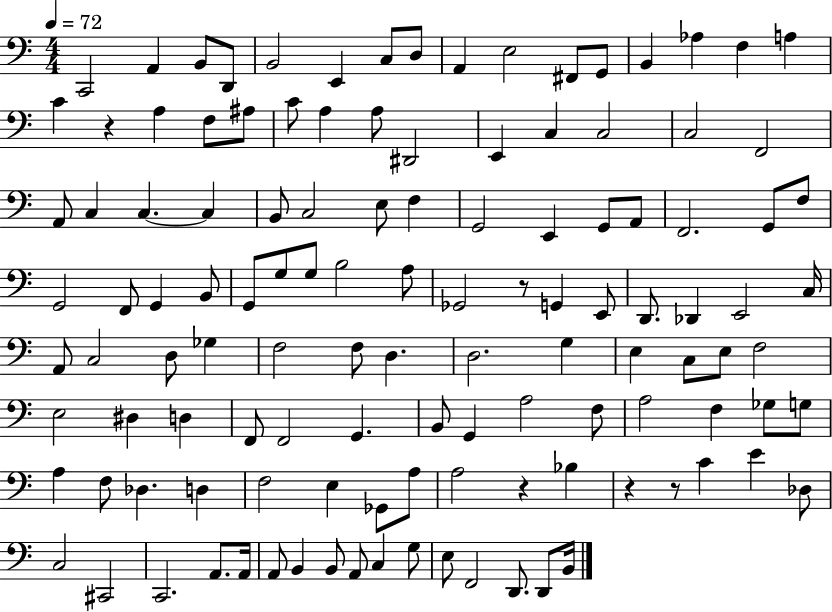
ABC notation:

X:1
T:
M:4/4
L:1/8
Q:1/4=72
K:C clef=bass
C,,4 A,,2 B,, D,, | B,,4 E,,2 C, D, | A,,2 E,4 ^F,, G,, | B,,2 _A,2 F,2 =A,2 |
C2 z2 A,2 F, ^A, | C A,2 A, ^D,,4 | E,,2 C,2 C,4 | C,4 F,,4 |
A,, C,2 C,3- C,2 | B,, C,4 E, F,2 | G,,4 E,,2 G,, A,, | F,,6 G,, F, |
G,,4 F,, G,,2 B,, | G,, G, G, B,4 A, | _G,,4 z =G,,2 E,, | D,,3/2 _D,,2 E,,4 C,/2 |
A,, C,4 D, _G,2 | F,4 F, D,3 | D,6 G,2 | E,2 C, E, F,4 |
E,4 ^D,2 =D,2 | F,, F,,4 G,,3 | B,, G,,2 A,4 F, | A,4 F,2 _G, =G, |
A,2 F, _D,3 =D,2 | F,4 E,2 _G,, A, | A,4 z2 _B,2 | z2 z C2 E2 _D, |
C,4 ^C,,4 | C,,6 A,,3/2 A,,/2 | A,, B,,2 B,, A,, C,2 G, | E, F,,4 D,,3/2 D,, B,,/2 |]